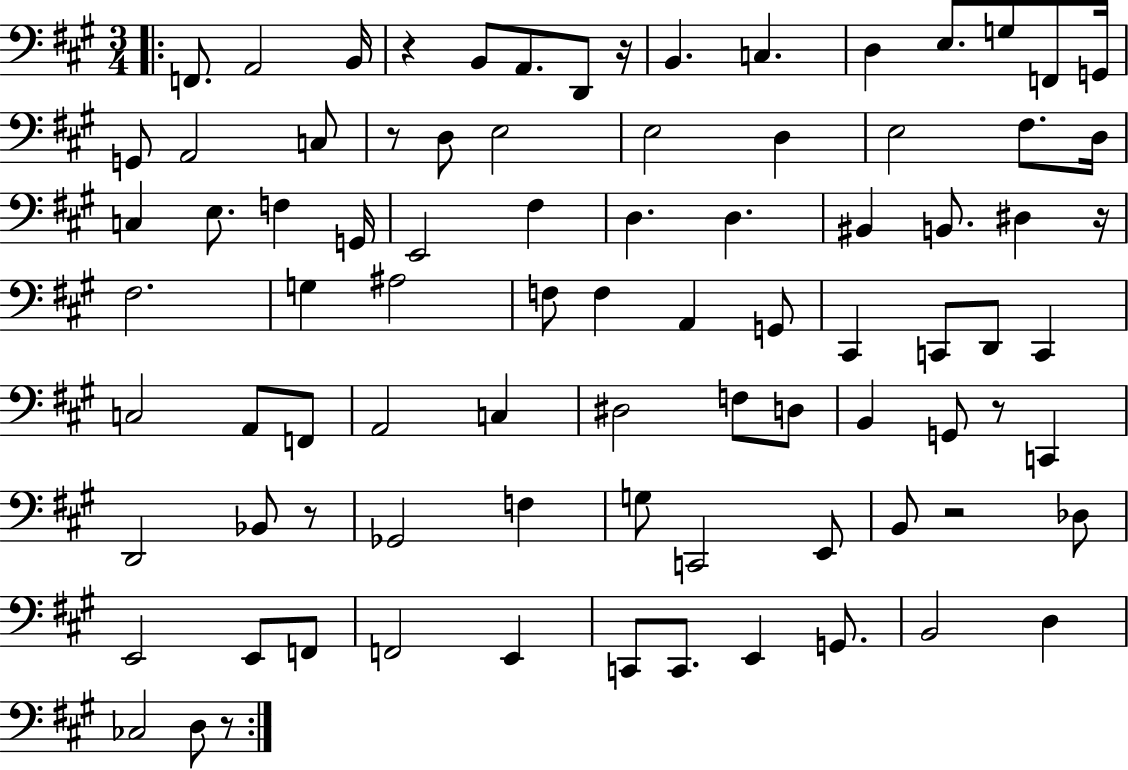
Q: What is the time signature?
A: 3/4